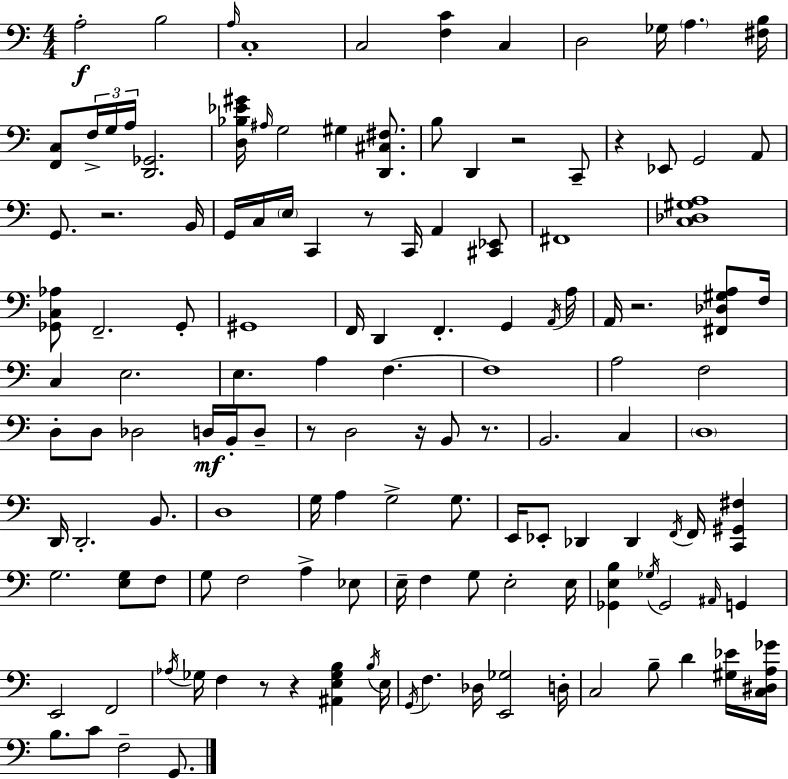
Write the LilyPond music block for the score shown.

{
  \clef bass
  \numericTimeSignature
  \time 4/4
  \key a \minor
  a2-.\f b2 | \grace { a16 } c1-. | c2 <f c'>4 c4 | d2 ges16 \parenthesize a4. <fis b>16 | \break <f, c>8 \tuplet 3/2 { f16-> g16 a16 } <d, ges,>2. | <d bes ees' gis'>16 \grace { ais16 } g2 gis4 <d, cis fis>8. | b8 d,4 r2 c,8-- | r4 ees,8 g,2 a,8 | \break g,8. r2. b,16 | g,16 c16 \parenthesize e16 c,4 r8 c,16 a,4 <cis, ees,>8 | fis,1 | <c des gis a>1 | \break <ges, c aes>8 f,2.-- ges,8-. | gis,1 | f,16 d,4 f,4.-. g,4 \acciaccatura { a,16 } a16 | a,16 r2. <fis, des gis a>8 f16 | \break c4 e2. | e4. a4 f4.~ | f1 | a2 f2 | \break d8-. d8 des2 d16\mf b,16-. d8-- | r8 d2 r16 b,8 r8. | b,2. c4 | \parenthesize d1 | \break d,16 d,2.-. b,8. | d1 | g16 a4 g2-> g8. | e,16 ees,8-. des,4 des,4 \acciaccatura { f,16 } f,16 <c, gis, fis>4 | \break g2. <e g>8 f8 | g8 f2 a4-> ees8 | e16-- f4 g8 e2-. e16 | <ges, e b>4 \acciaccatura { ges16 } ges,2 \grace { ais,16 } g,4 | \break e,2 f,2 | \acciaccatura { aes16 } ges16 f4 r8 r4 <ais, e ges b>4 \acciaccatura { b16 } e16 | \acciaccatura { g,16 } f4. des16 <e, ges>2 d16-. | c2 b8-- d'4 <gis ees'>16 <c dis a ges'>16 | \break b8. c'8 f2-- g,8. | \bar "|."
}